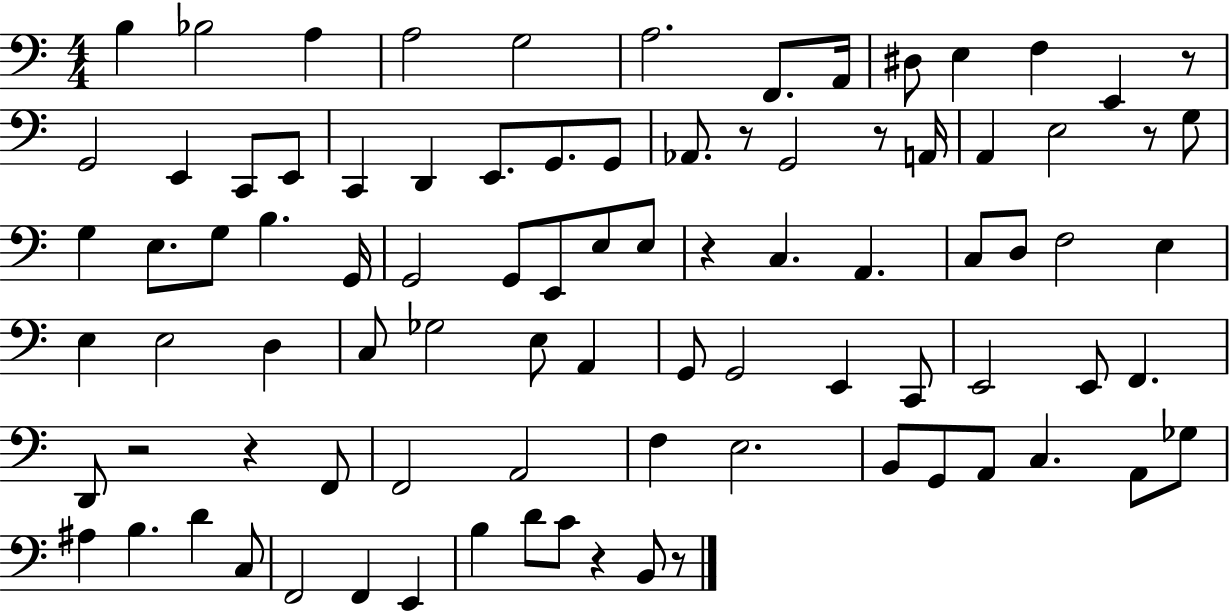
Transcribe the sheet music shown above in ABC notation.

X:1
T:
M:4/4
L:1/8
K:C clef=bass
B,2 _B,4 A,2 | A,4 G,4 | A,6 F,,3/2 A,,/2 | ^D, E,2 F,2 E,,2 z |
G,,4 E,,2 C,, E,, | C,,2 D,,2 E,,3/2 G,,3/2 G,, | _A,,3/2 z G,,4 z =A,,/2 | A,,2 E,4 z G, |
G,2 E,3/2 G, B,3 G,,/2 | G,,4 G,, E,, E, E, | z2 C,3 A,,3 | C, D, F,4 E,2 |
E,2 E,4 D,2 | C, _G,4 E, A,,2 | G,, G,,4 E,,2 C,, | E,,4 E,, F,,3 |
D,, z4 z2 F,, | F,,4 A,,4 | F,2 E,6 | B,, G,, A,, C,3 A,, _G, |
^A,2 B,3 D2 C, | F,,4 F,,2 E,,2 | B,2 D C z2 B,, z |]